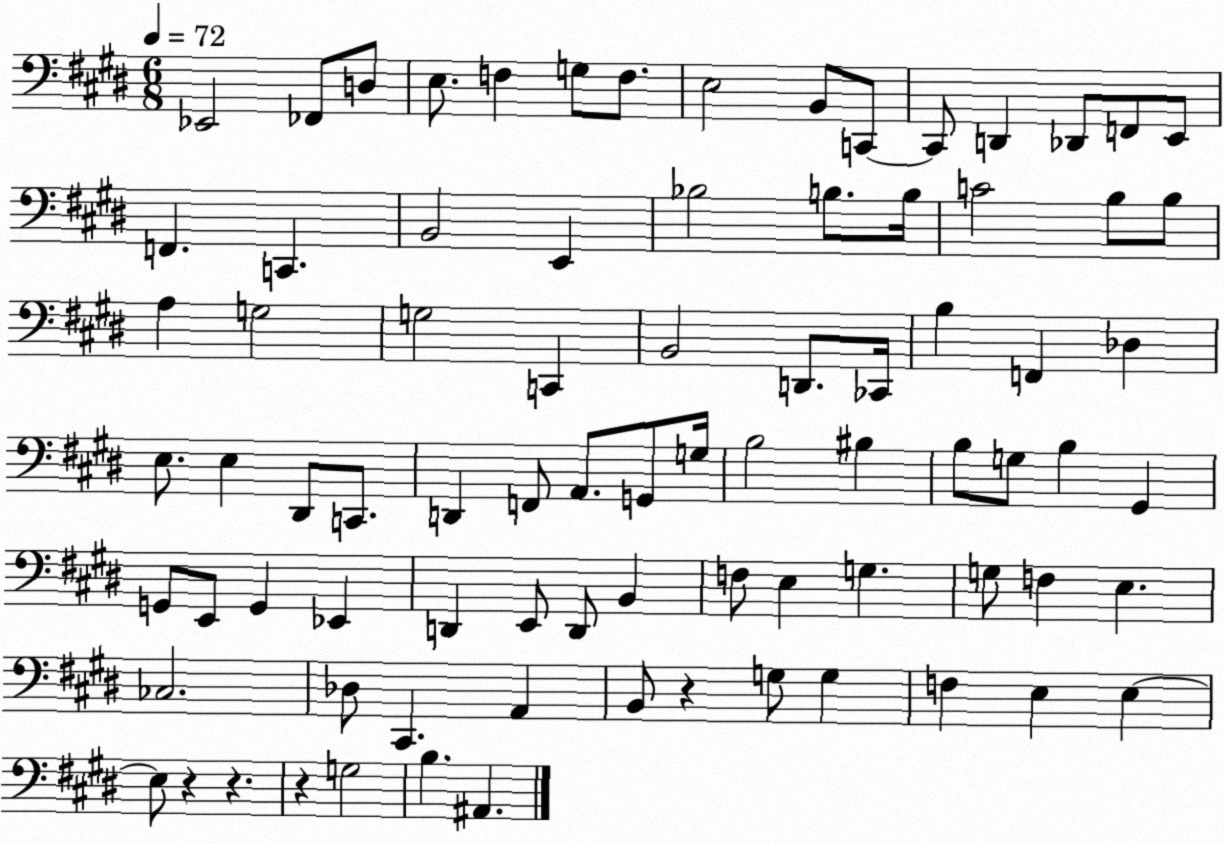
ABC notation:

X:1
T:
M:6/8
L:1/8
Q:1/4=72
K:E clef=bass
_E,,4 _F,, =D, | E,3/2 =F,2 =G, =F,3/2 | E,4 B,, =C,,- | =C,, =D,,2 _D,, =F,, E,, |
=F,,3 =C,,3 | B,,4 E,,2 | _B,4 =B,3/2 =B,/2 | =C4 B, B, |
A,2 =G,4 | =G,4 =C,,2 | B,,4 =D,,3/2 _C,,/2 | B,2 =F,,2 _D,2 |
E,3/2 E,2 D,, =C,,3/2 | =D,,2 =F,, A,,3/2 =G,, =G,/2 | B,4 ^B,2 | B, =G, B,2 ^G,,2 |
=G,, E,, =G,,2 _E,,2 | =D,,2 E,, =D,, B,,2 | =F, E,2 =G,3 | =G, =F,2 E,3 |
_C,6 | _D, C,,3 A,,2 | B,, z2 =G, =G,2 | =F,2 E,2 E,2- |
E, z2 z3 | z2 =G,4 | B,3 ^A,,3 |]